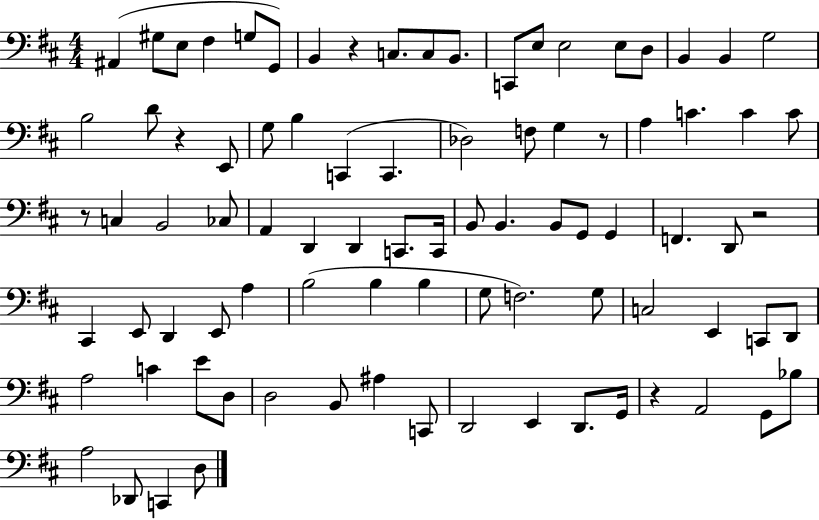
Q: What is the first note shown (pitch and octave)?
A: A#2